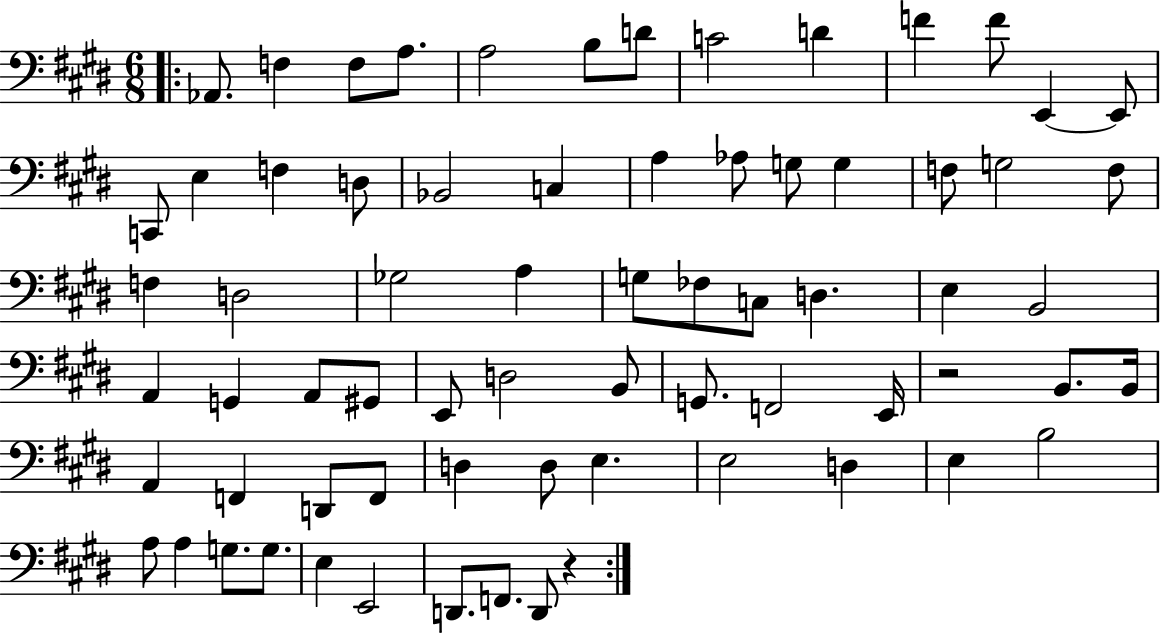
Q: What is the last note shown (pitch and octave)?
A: D2